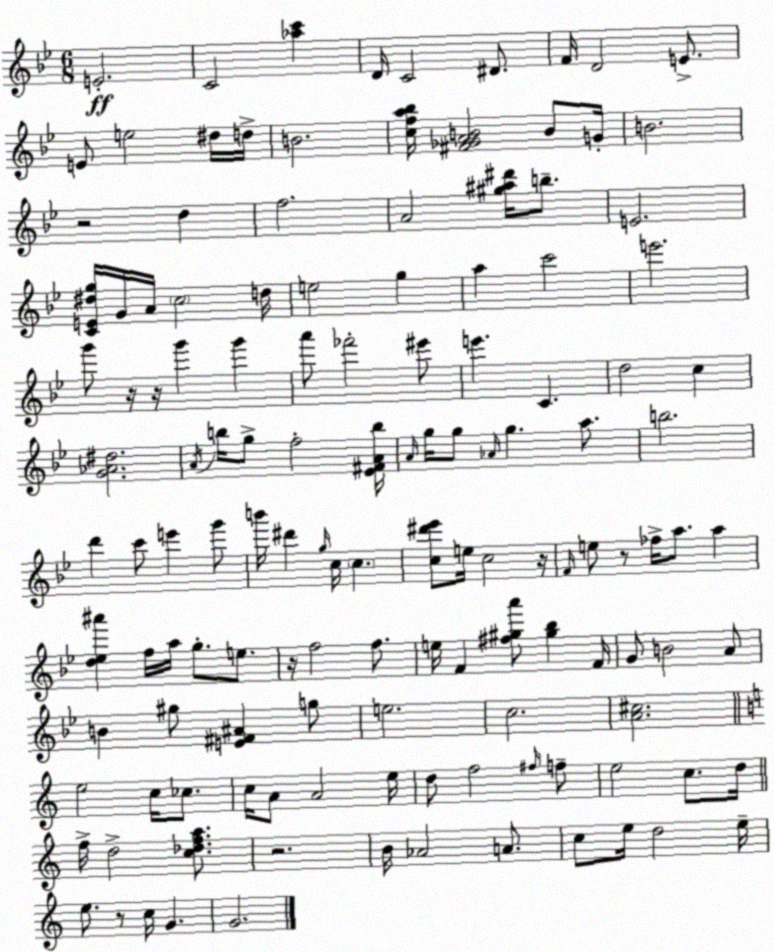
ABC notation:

X:1
T:
M:6/8
L:1/8
K:Gm
!ff!.=E6 | C4 [_ac']2 | D/2 C4 ^D3/2 | F/2 D4 !accent!=E3/2 |
=E =e4 ^d/2 !accent!=d/2 | =B6 | [cfab]/2 [^F_GA=B]4 =B .=G/2 | =B6 |
z4 d2 | f6 | A4 [^g^a^d']/2 !tenuto!=b3/2 | =E6 |
[C=E^dg]/2 G/2 A/2 c4 =d/2 | =e4 g2 | a2 c'4 | =e'6 |
g' z/2 z/2 g'2 g'2 | a' ._f'4 ^e' | =e'3 C3 | d4 c2 |
[G_A^d]6 | {/A/2} =b/2 !accent!g .f4 [E^FA=b]/2 | {A/2} g/2 g {_A/2} g3 =a3/2 | =b6 |
d'2 c' =e'2 g' | =b'/2 ^d'2 {g/2} c/2 c3 | [c^d'e'] =e/2 c4 z/2 | {F/2} =e z !accent!_f/2 a3/2 a2 |
[de^a']2 f/2 =a/2 .g3/2 =e3/2 | z/2 f4 f3/2 | =e/2 F2 [^f^ga'] [^gb]2 =F/2 | G =B4 A |
=B2 ^g [=E^F^A]2 =g | =e6 | c6 | [A^c]6 ||
K:C
e4 c/2 _c3/2 | c/2 A A4 e/2 | d f4 {^f/2} !tenuto!=f | e4 c3/2 d/2 ||
K:Am
!accent!f/2 !accent!d4 [c_dfa]3/2 | z6 | B/2 _A4 =A3/2 | c e/2 d4 !tenuto!e/2 |
e3/2 z c/2 G3 | G6 |]